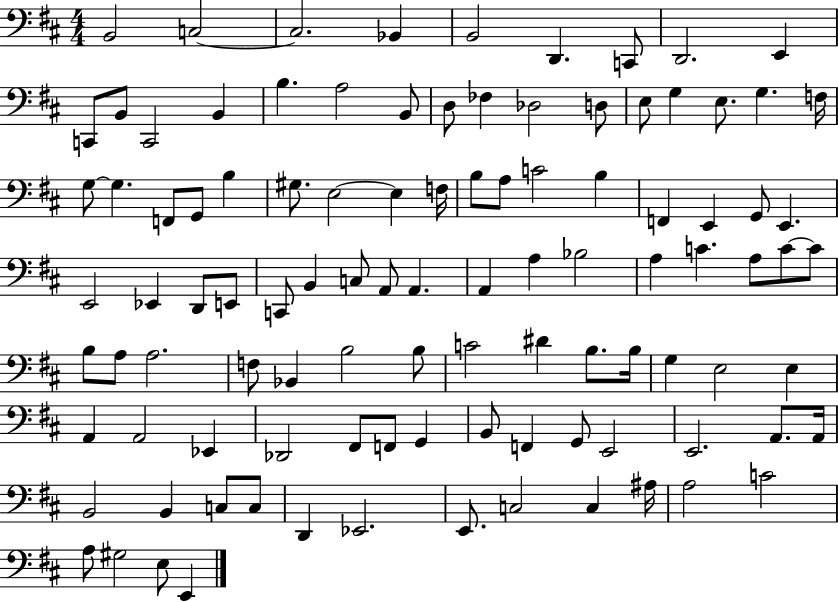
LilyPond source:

{
  \clef bass
  \numericTimeSignature
  \time 4/4
  \key d \major
  b,2 c2~ | c2. bes,4 | b,2 d,4. c,8 | d,2. e,4 | \break c,8 b,8 c,2 b,4 | b4. a2 b,8 | d8 fes4 des2 d8 | e8 g4 e8. g4. f16 | \break g8~ g4. f,8 g,8 b4 | gis8. e2~ e4 f16 | b8 a8 c'2 b4 | f,4 e,4 g,8 e,4. | \break e,2 ees,4 d,8 e,8 | c,8 b,4 c8 a,8 a,4. | a,4 a4 bes2 | a4 c'4. a8 c'8~ c'8 | \break b8 a8 a2. | f8 bes,4 b2 b8 | c'2 dis'4 b8. b16 | g4 e2 e4 | \break a,4 a,2 ees,4 | des,2 fis,8 f,8 g,4 | b,8 f,4 g,8 e,2 | e,2. a,8. a,16 | \break b,2 b,4 c8 c8 | d,4 ees,2. | e,8. c2 c4 ais16 | a2 c'2 | \break a8 gis2 e8 e,4 | \bar "|."
}